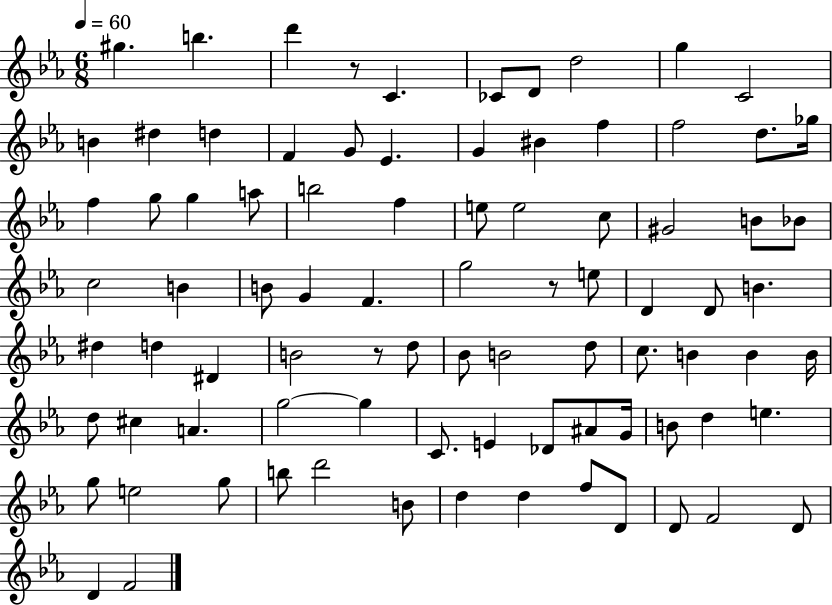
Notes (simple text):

G#5/q. B5/q. D6/q R/e C4/q. Cb4/e D4/e D5/h G5/q C4/h B4/q D#5/q D5/q F4/q G4/e Eb4/q. G4/q B#4/q F5/q F5/h D5/e. Gb5/s F5/q G5/e G5/q A5/e B5/h F5/q E5/e E5/h C5/e G#4/h B4/e Bb4/e C5/h B4/q B4/e G4/q F4/q. G5/h R/e E5/e D4/q D4/e B4/q. D#5/q D5/q D#4/q B4/h R/e D5/e Bb4/e B4/h D5/e C5/e. B4/q B4/q B4/s D5/e C#5/q A4/q. G5/h G5/q C4/e. E4/q Db4/e A#4/e G4/s B4/e D5/q E5/q. G5/e E5/h G5/e B5/e D6/h B4/e D5/q D5/q F5/e D4/e D4/e F4/h D4/e D4/q F4/h